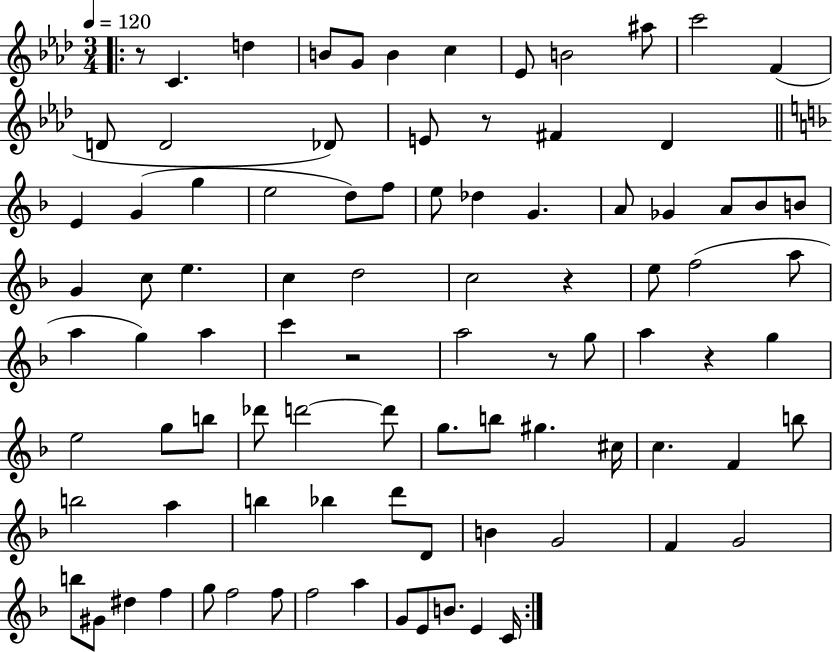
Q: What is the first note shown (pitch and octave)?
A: C4